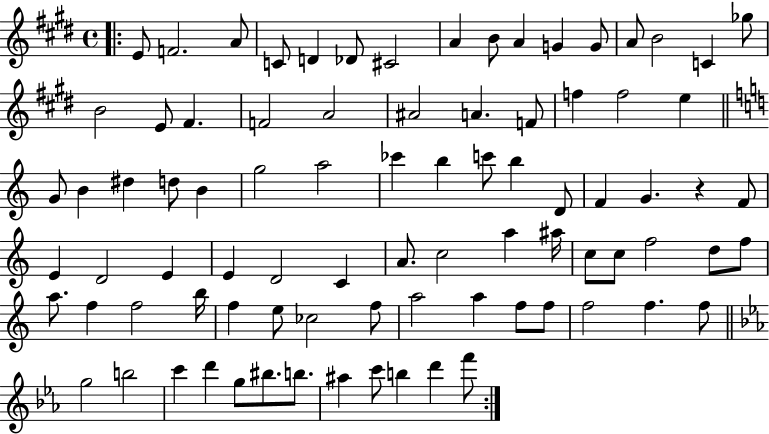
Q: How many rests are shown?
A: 1